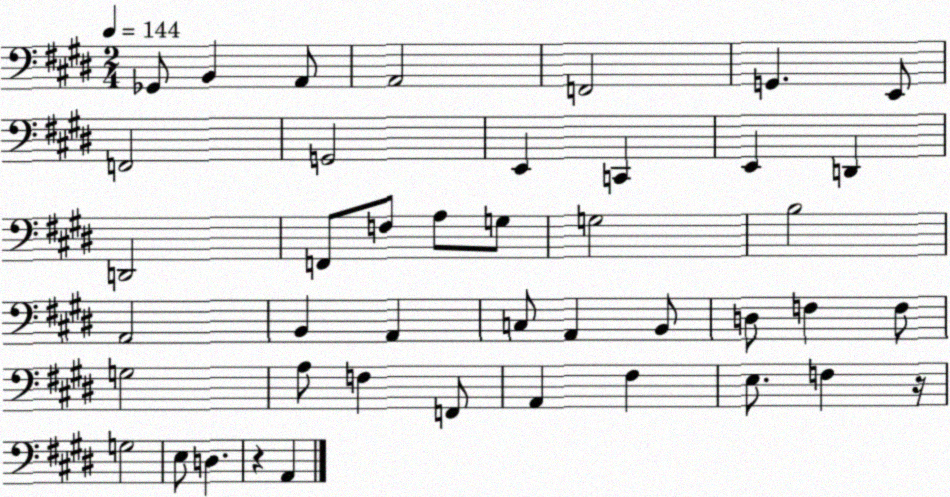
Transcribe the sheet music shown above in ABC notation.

X:1
T:
M:2/4
L:1/8
Q:1/4=144
K:E clef=bass
_G,, B,,2 A,, | A,,4 | =F,,4 | =G,,3 E,, |
=F,,4 | =G,,4 | E,,2 =C,,2 | E,,2 =D,,2 |
=D,,4 | =F,, =F, A, =G, | =G,4 | B,4 |
A,,4 | B,,2 A,,2 | =C, A,,2 B,, | =D, =F,2 =F, |
=G,4 | A, =F,2 =F,, | A,,2 F,2 | E,3/2 =F,2 z/2 |
=G,4 | E, =D,3 | z2 A,,2 |]